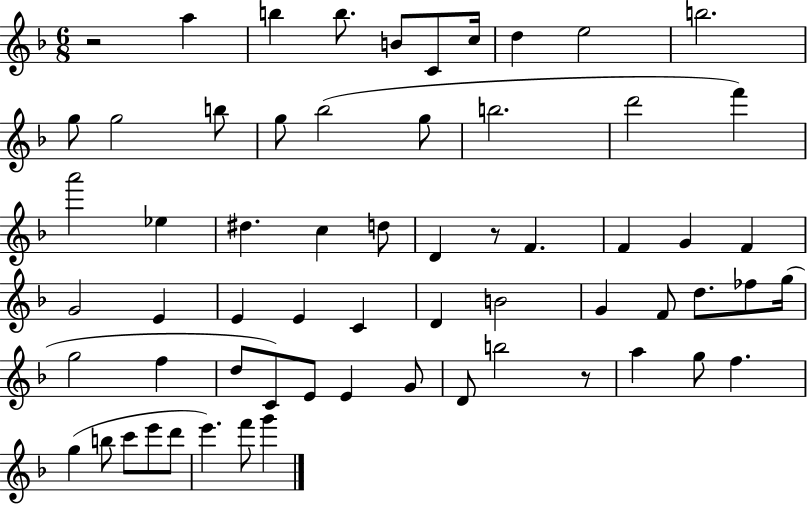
{
  \clef treble
  \numericTimeSignature
  \time 6/8
  \key f \major
  r2 a''4 | b''4 b''8. b'8 c'8 c''16 | d''4 e''2 | b''2. | \break g''8 g''2 b''8 | g''8 bes''2( g''8 | b''2. | d'''2 f'''4) | \break a'''2 ees''4 | dis''4. c''4 d''8 | d'4 r8 f'4. | f'4 g'4 f'4 | \break g'2 e'4 | e'4 e'4 c'4 | d'4 b'2 | g'4 f'8 d''8. fes''8 g''16( | \break g''2 f''4 | d''8 c'8) e'8 e'4 g'8 | d'8 b''2 r8 | a''4 g''8 f''4. | \break g''4( b''8 c'''8 e'''8 d'''8 | e'''4.) f'''8 g'''4 | \bar "|."
}